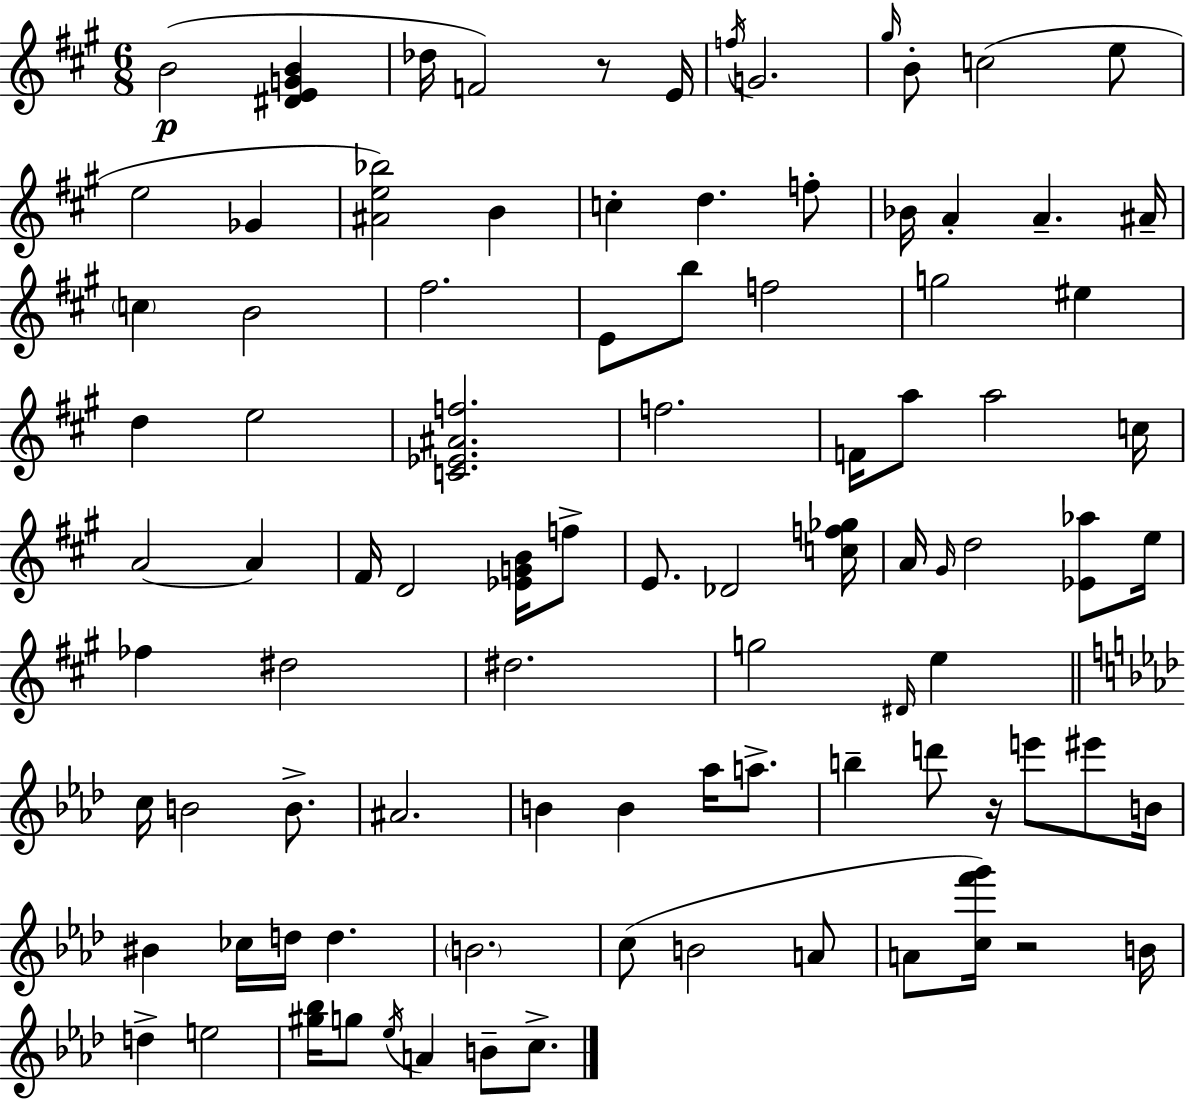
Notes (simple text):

B4/h [D#4,E4,G4,B4]/q Db5/s F4/h R/e E4/s {F5/s} G4/h. {G#5/s} B4/e C5/h E5/e E5/h Gb4/q [A#4,E5,Bb5]/h B4/q C5/q D5/q. F5/e Bb4/s A4/q A4/q. A#4/s C5/q B4/h F#5/h. E4/e B5/e F5/h G5/h E#5/q D5/q E5/h [C4,Eb4,A#4,F5]/h. F5/h. F4/s A5/e A5/h C5/s A4/h A4/q F#4/s D4/h [Eb4,G4,B4]/s F5/e E4/e. Db4/h [C5,F5,Gb5]/s A4/s {G#4/s} D5/h [Eb4,Ab5]/e E5/s Fb5/q D#5/h D#5/h. G5/h {D#4/s} E5/q C5/s B4/h B4/e. A#4/h. B4/q B4/q Ab5/s A5/e. B5/q D6/e R/s E6/e E#6/e B4/s B#4/q Cb5/s D5/s D5/q. B4/h. C5/e B4/h A4/e A4/e [C5,F6,G6]/s R/h B4/s D5/q E5/h [G#5,Bb5]/s G5/e {Eb5/s} A4/q B4/e C5/e.